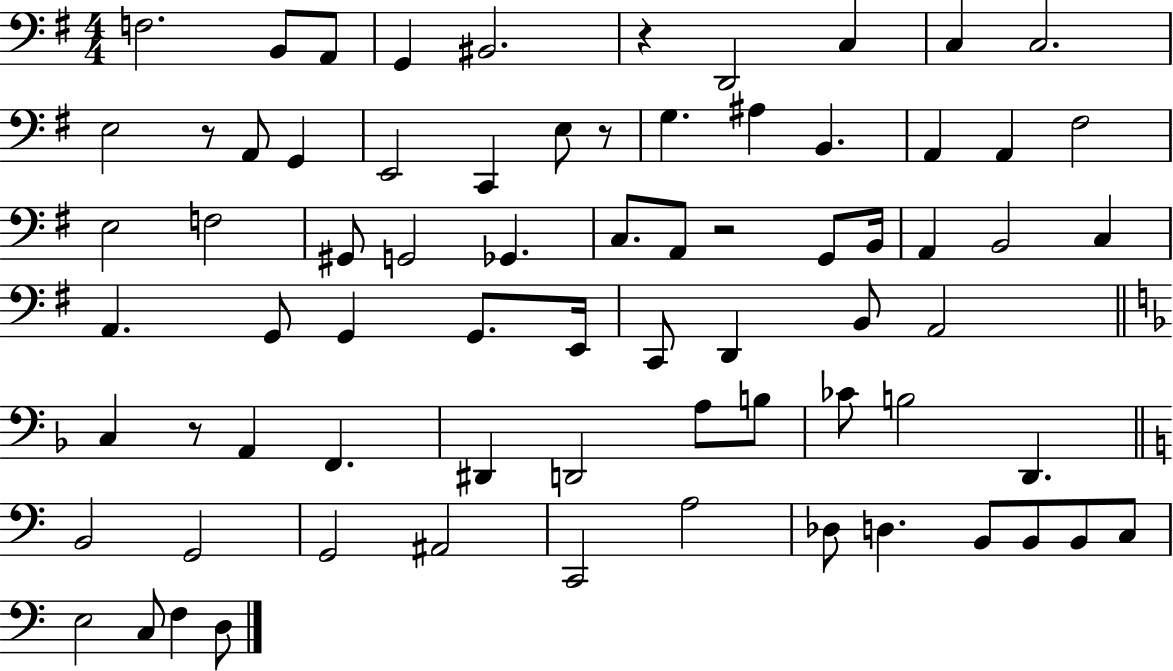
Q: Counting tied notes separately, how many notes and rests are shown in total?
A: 73